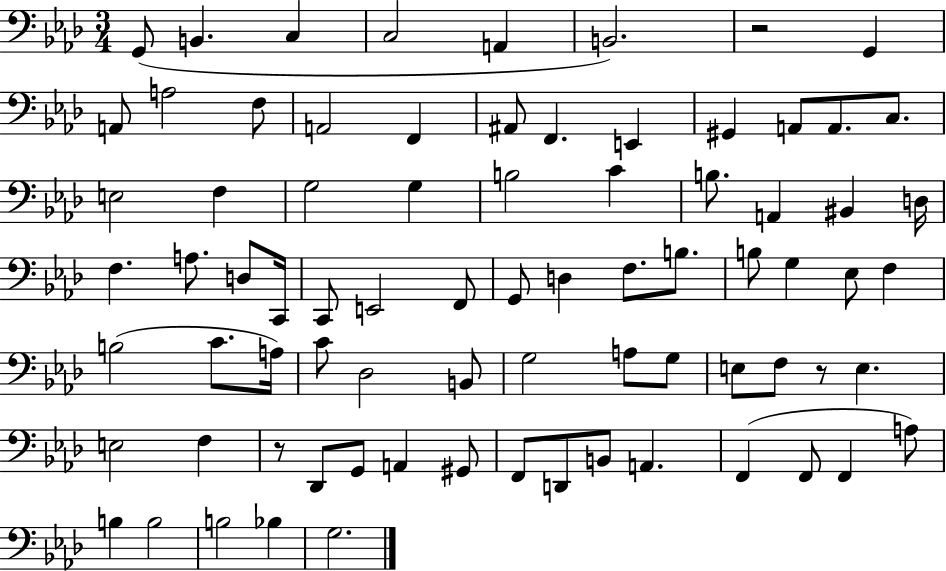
G2/e B2/q. C3/q C3/h A2/q B2/h. R/h G2/q A2/e A3/h F3/e A2/h F2/q A#2/e F2/q. E2/q G#2/q A2/e A2/e. C3/e. E3/h F3/q G3/h G3/q B3/h C4/q B3/e. A2/q B#2/q D3/s F3/q. A3/e. D3/e C2/s C2/e E2/h F2/e G2/e D3/q F3/e. B3/e. B3/e G3/q Eb3/e F3/q B3/h C4/e. A3/s C4/e Db3/h B2/e G3/h A3/e G3/e E3/e F3/e R/e E3/q. E3/h F3/q R/e Db2/e G2/e A2/q G#2/e F2/e D2/e B2/e A2/q. F2/q F2/e F2/q A3/e B3/q B3/h B3/h Bb3/q G3/h.